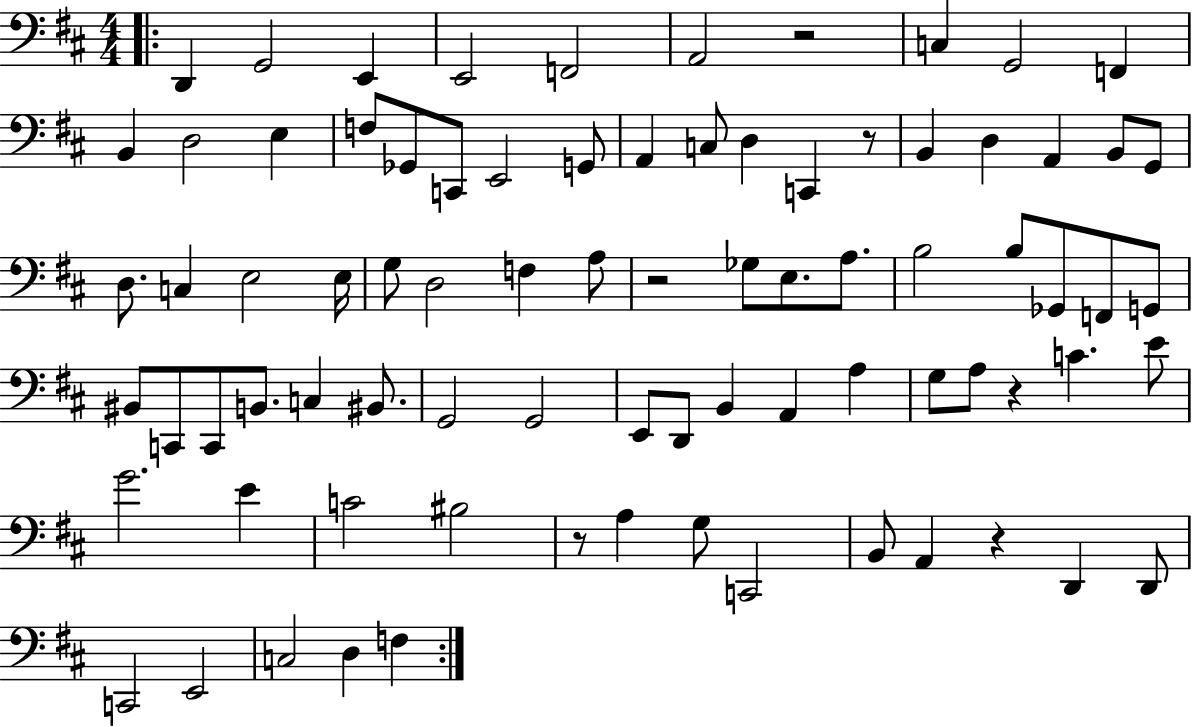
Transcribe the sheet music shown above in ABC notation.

X:1
T:
M:4/4
L:1/8
K:D clef=bass
|: D,,2 G,,4 E,,2 | E,,4 =F,,4 | A,,4 z4 | =C,2 G,,4 =F,,2 |
B,,2 D,4 E,2 | =F, _G,, =C,, E,,4 =G,, | A,,2 =C, D,2 =C,,2 z | B,,2 D,2 A,,2 B,, G,, |
D,3/2 =C,2 E,4 E,/2 | G, D,4 =F,2 A, | z4 _G, E,3/2 A,3/2 | B,4 B, _G,, =F,, =G,, |
^B,, =C,, =C,, =B,,3/2 =C,2 ^B,,3/2 | G,,4 G,,4 | E,, D,, B,,2 A,,2 A,2 | G, A, z2 =C3 E |
G6 E2 | =C4 ^B,4 | z A,2 G, =C,,4 | B,, A,,2 z2 D,,2 D,, |
=C,,4 E,,4 | =C,4 D,2 =F,2 :|